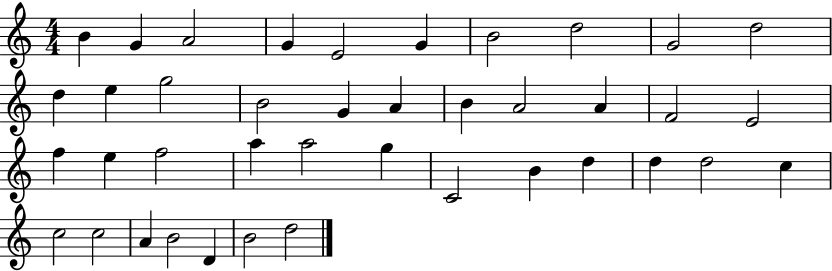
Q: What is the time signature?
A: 4/4